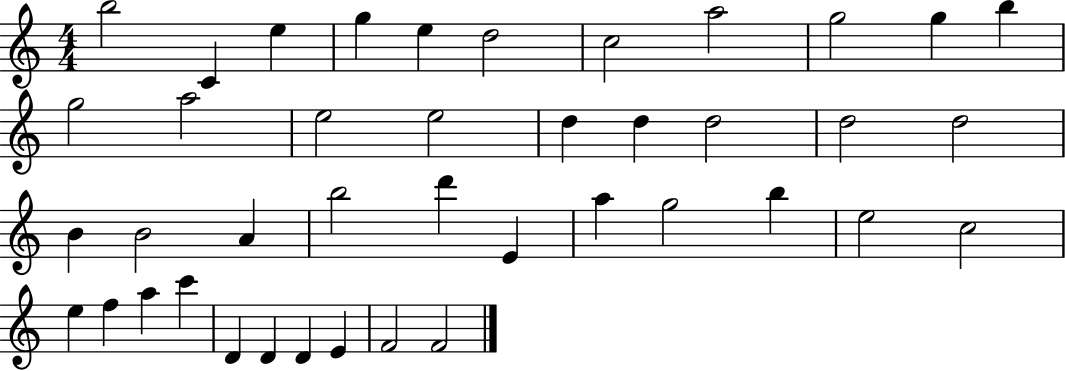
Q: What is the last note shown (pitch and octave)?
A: F4